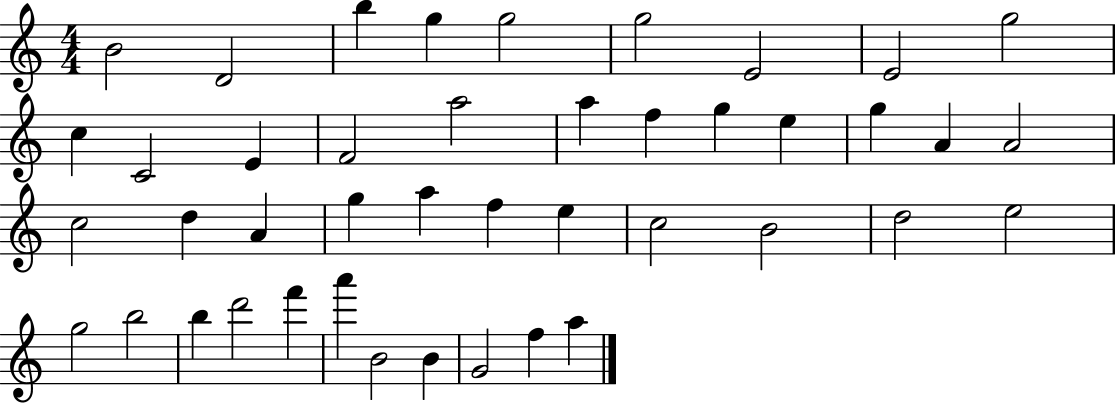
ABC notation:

X:1
T:
M:4/4
L:1/8
K:C
B4 D4 | b2 g2 g4 | g4 E4 | E4 g4 |
c2 C4 E2 | F4 a4 | a2 f2 g2 e2 | g2 A2 A4 |
c4 d2 A2 | g2 a2 f2 e2 | c4 B4 | d4 e4 |
g4 b4 | b2 d'4 f'2 | a'2 B4 B2 | G4 f2 a2 |]